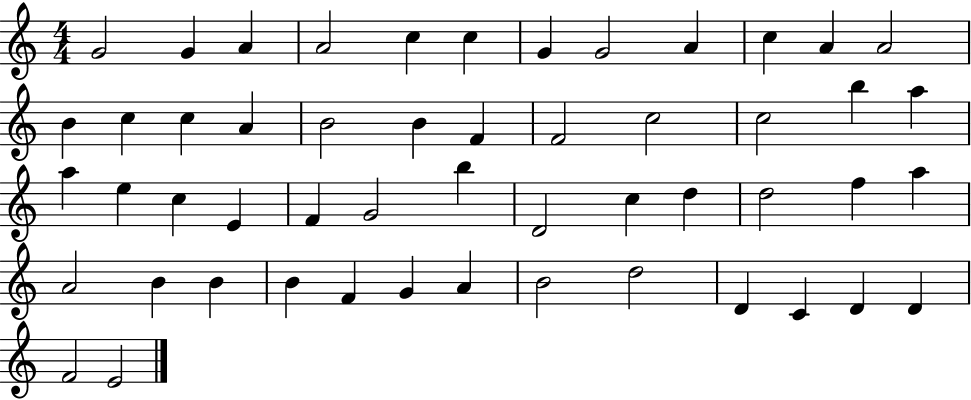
{
  \clef treble
  \numericTimeSignature
  \time 4/4
  \key c \major
  g'2 g'4 a'4 | a'2 c''4 c''4 | g'4 g'2 a'4 | c''4 a'4 a'2 | \break b'4 c''4 c''4 a'4 | b'2 b'4 f'4 | f'2 c''2 | c''2 b''4 a''4 | \break a''4 e''4 c''4 e'4 | f'4 g'2 b''4 | d'2 c''4 d''4 | d''2 f''4 a''4 | \break a'2 b'4 b'4 | b'4 f'4 g'4 a'4 | b'2 d''2 | d'4 c'4 d'4 d'4 | \break f'2 e'2 | \bar "|."
}